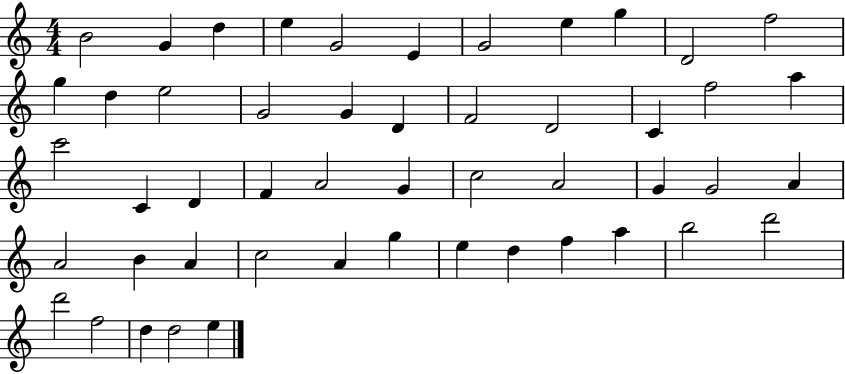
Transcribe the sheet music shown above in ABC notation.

X:1
T:
M:4/4
L:1/8
K:C
B4 G2 d2 | e2 G4 E2 | G4 e2 g2 | D4 f4 |
g2 d2 e4 | G4 G2 D2 | F4 D4 | C2 f4 a2 |
c'4 C2 D2 | F2 A4 G2 | c4 A4 | G2 G4 A2 |
A4 B2 A2 | c4 A2 g2 | e2 d2 f2 a2 | b4 d'4 |
d'4 f4 | d2 d4 e2 |]